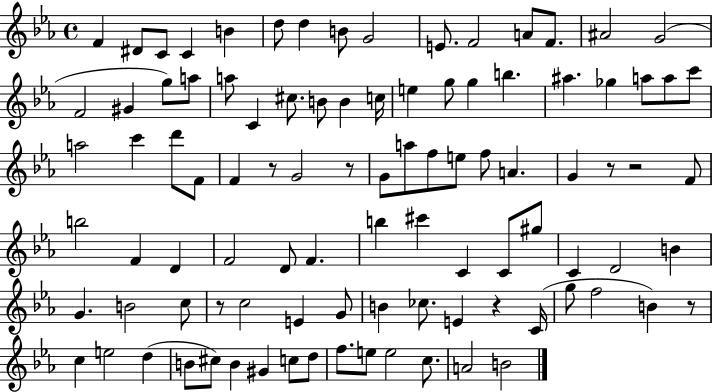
F4/q D#4/e C4/e C4/q B4/q D5/e D5/q B4/e G4/h E4/e. F4/h A4/e F4/e. A#4/h G4/h F4/h G#4/q G5/e A5/e A5/e C4/q C#5/e. B4/e B4/q C5/s E5/q G5/e G5/q B5/q. A#5/q. Gb5/q A5/e A5/e C6/e A5/h C6/q D6/e F4/e F4/q R/e G4/h R/e G4/e A5/e F5/e E5/e F5/e A4/q. G4/q R/e R/h F4/e B5/h F4/q D4/q F4/h D4/e F4/q. B5/q C#6/q C4/q C4/e G#5/e C4/q D4/h B4/q G4/q. B4/h C5/e R/e C5/h E4/q G4/e B4/q Cb5/e. E4/q R/q C4/s G5/e F5/h B4/q R/e C5/q E5/h D5/q B4/e C#5/e B4/q G#4/q C5/e D5/e F5/e. E5/e E5/h C5/e. A4/h B4/h